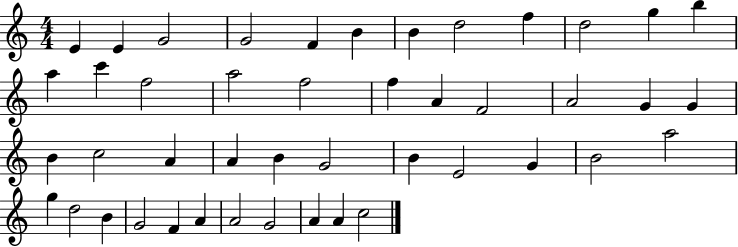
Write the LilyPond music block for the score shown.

{
  \clef treble
  \numericTimeSignature
  \time 4/4
  \key c \major
  e'4 e'4 g'2 | g'2 f'4 b'4 | b'4 d''2 f''4 | d''2 g''4 b''4 | \break a''4 c'''4 f''2 | a''2 f''2 | f''4 a'4 f'2 | a'2 g'4 g'4 | \break b'4 c''2 a'4 | a'4 b'4 g'2 | b'4 e'2 g'4 | b'2 a''2 | \break g''4 d''2 b'4 | g'2 f'4 a'4 | a'2 g'2 | a'4 a'4 c''2 | \break \bar "|."
}